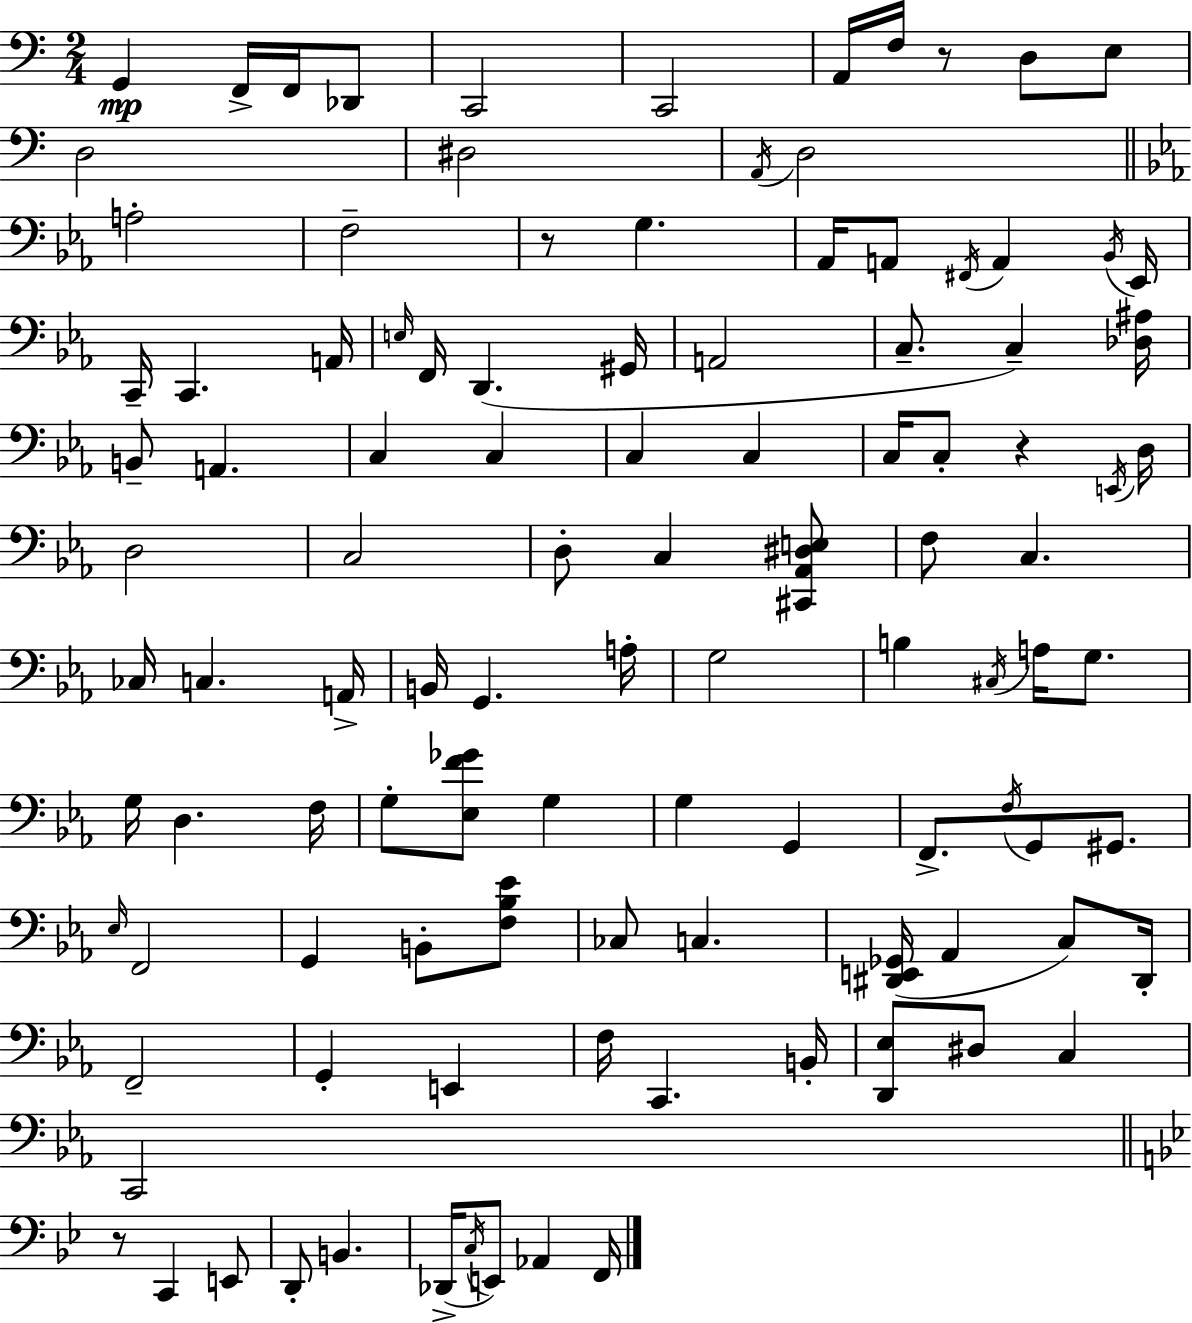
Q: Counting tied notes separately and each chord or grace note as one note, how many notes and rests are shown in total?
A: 108